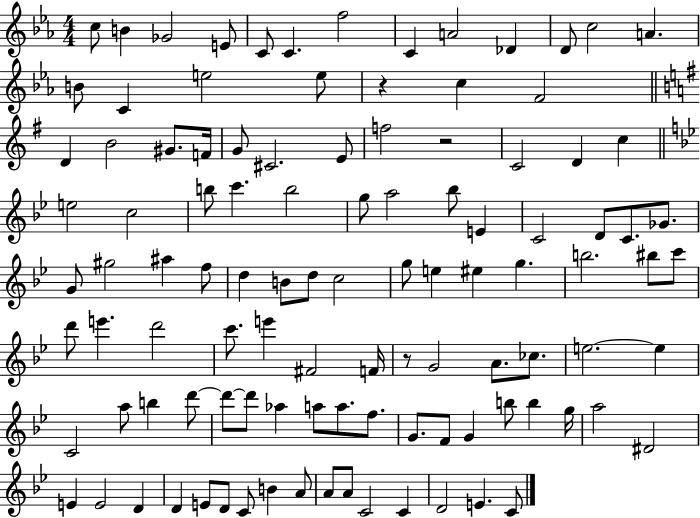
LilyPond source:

{
  \clef treble
  \numericTimeSignature
  \time 4/4
  \key ees \major
  c''8 b'4 ges'2 e'8 | c'8 c'4. f''2 | c'4 a'2 des'4 | d'8 c''2 a'4. | \break b'8 c'4 e''2 e''8 | r4 c''4 f'2 | \bar "||" \break \key g \major d'4 b'2 gis'8. f'16 | g'8 cis'2. e'8 | f''2 r2 | c'2 d'4 c''4 | \break \bar "||" \break \key bes \major e''2 c''2 | b''8 c'''4. b''2 | g''8 a''2 bes''8 e'4 | c'2 d'8 c'8. ges'8. | \break g'8 gis''2 ais''4 f''8 | d''4 b'8 d''8 c''2 | g''8 e''4 eis''4 g''4. | b''2. bis''8 c'''8 | \break d'''8 e'''4. d'''2 | c'''8. e'''4 fis'2 f'16 | r8 g'2 a'8. ces''8. | e''2.~ e''4 | \break c'2 a''8 b''4 d'''8~ | d'''8~ d'''8 aes''4 a''8 a''8. f''8. | g'8. f'8 g'4 b''8 b''4 g''16 | a''2 dis'2 | \break e'4 e'2 d'4 | d'4 e'8 d'8 c'8 b'4 a'8 | a'8 a'8 c'2 c'4 | d'2 e'4. c'8 | \break \bar "|."
}